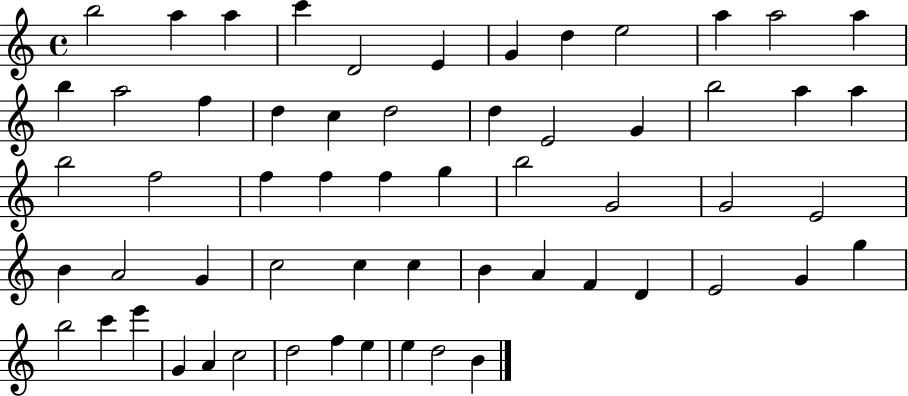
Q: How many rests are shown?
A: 0